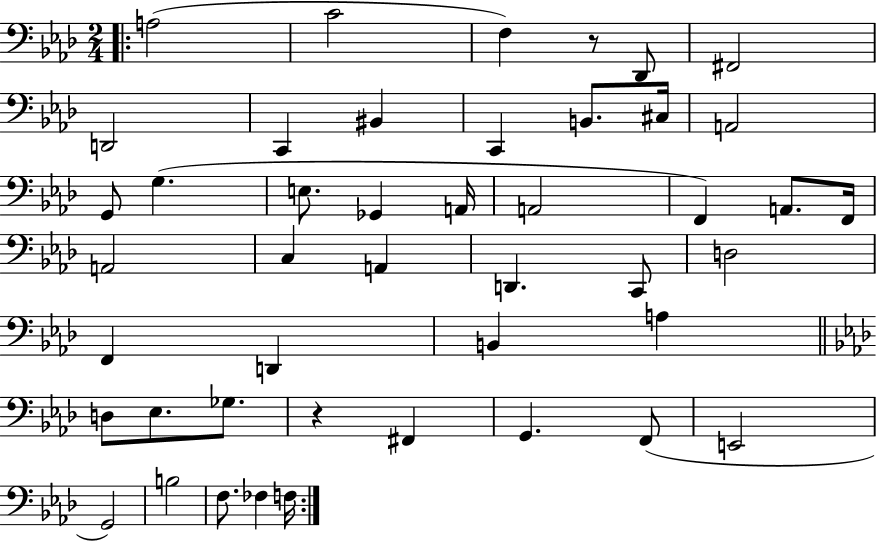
A3/h C4/h F3/q R/e Db2/e F#2/h D2/h C2/q B#2/q C2/q B2/e. C#3/s A2/h G2/e G3/q. E3/e. Gb2/q A2/s A2/h F2/q A2/e. F2/s A2/h C3/q A2/q D2/q. C2/e D3/h F2/q D2/q B2/q A3/q D3/e Eb3/e. Gb3/e. R/q F#2/q G2/q. F2/e E2/h G2/h B3/h F3/e. Fb3/q F3/s